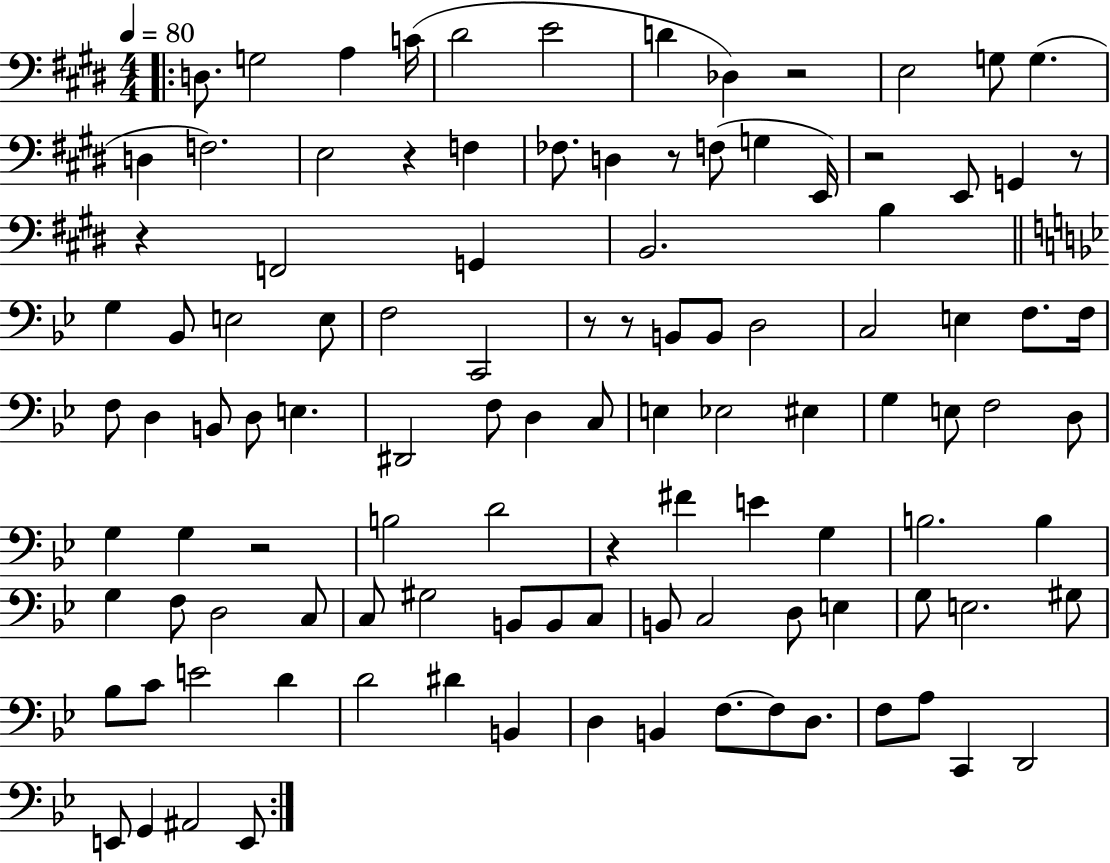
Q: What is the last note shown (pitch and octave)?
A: E2